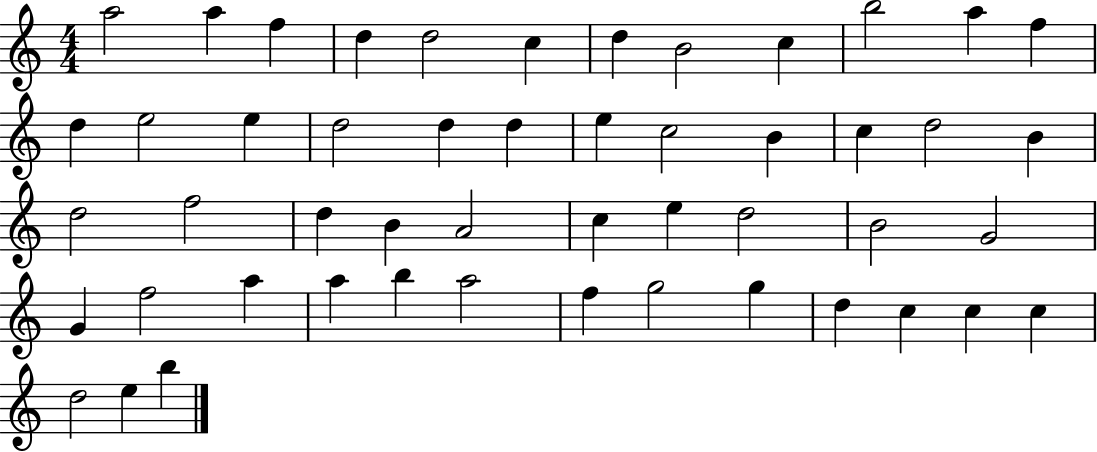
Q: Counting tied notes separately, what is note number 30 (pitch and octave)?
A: C5